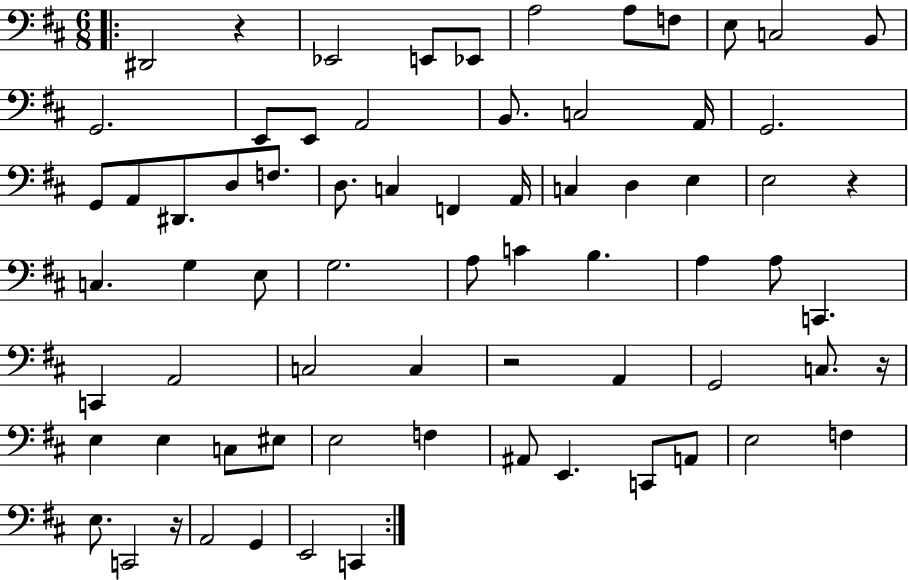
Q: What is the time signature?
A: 6/8